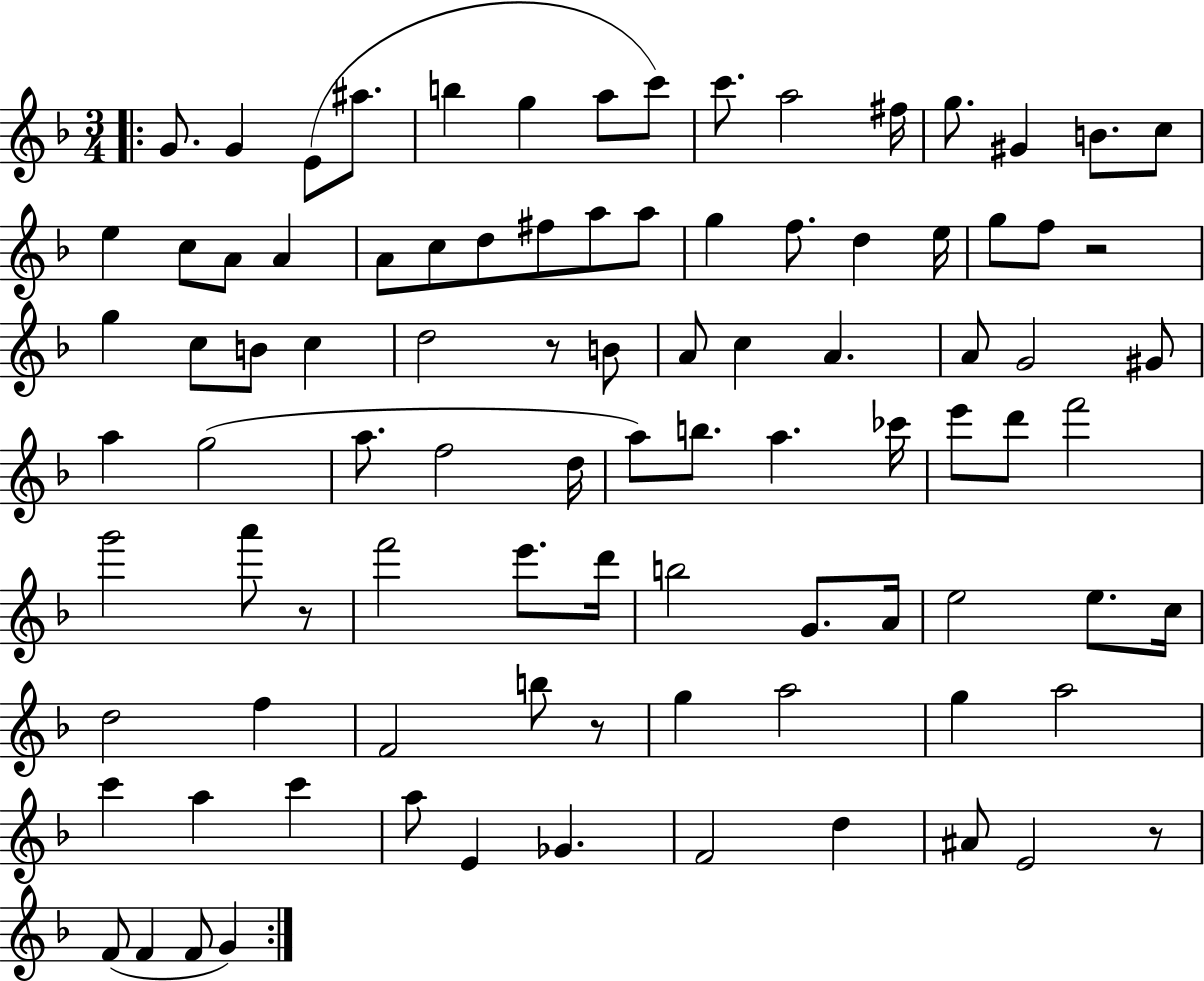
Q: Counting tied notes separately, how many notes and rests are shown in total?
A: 93